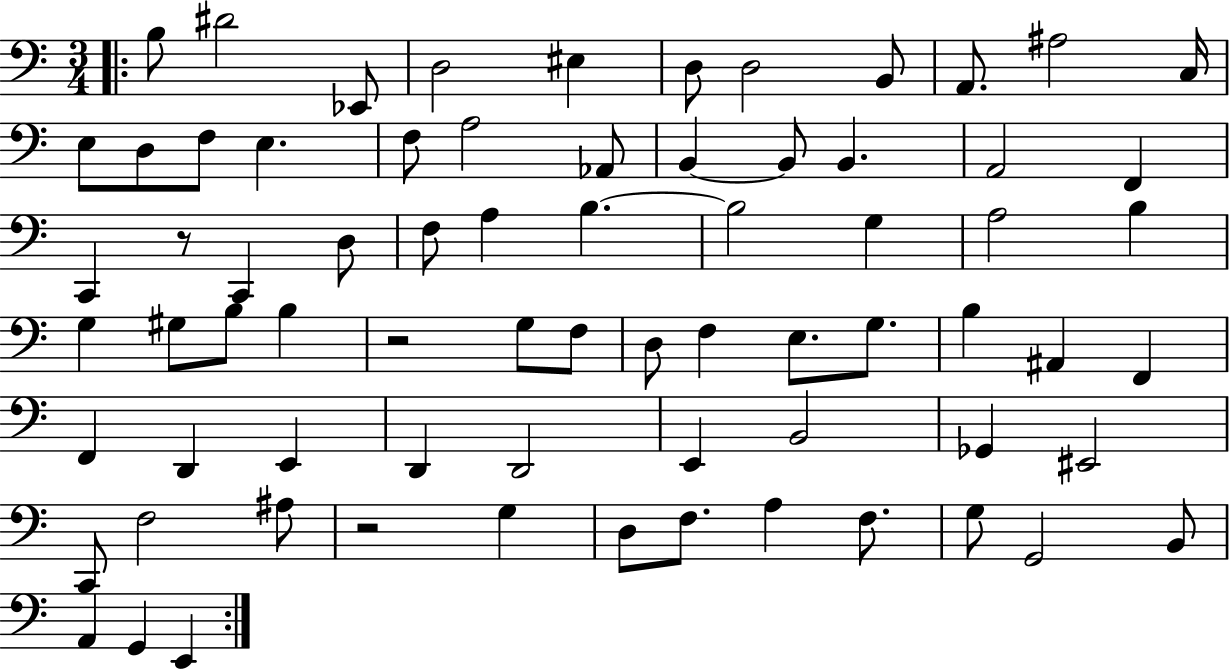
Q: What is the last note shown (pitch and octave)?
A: E2